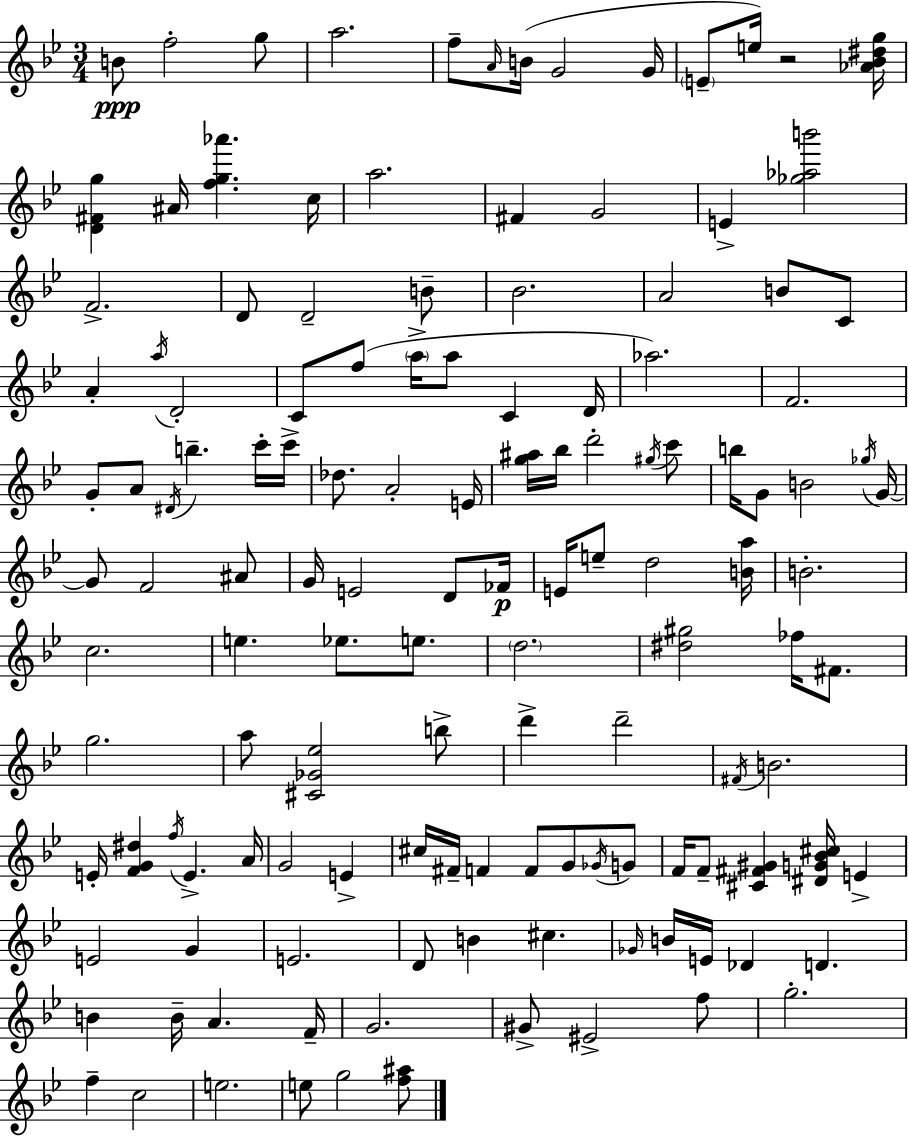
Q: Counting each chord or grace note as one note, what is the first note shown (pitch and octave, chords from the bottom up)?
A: B4